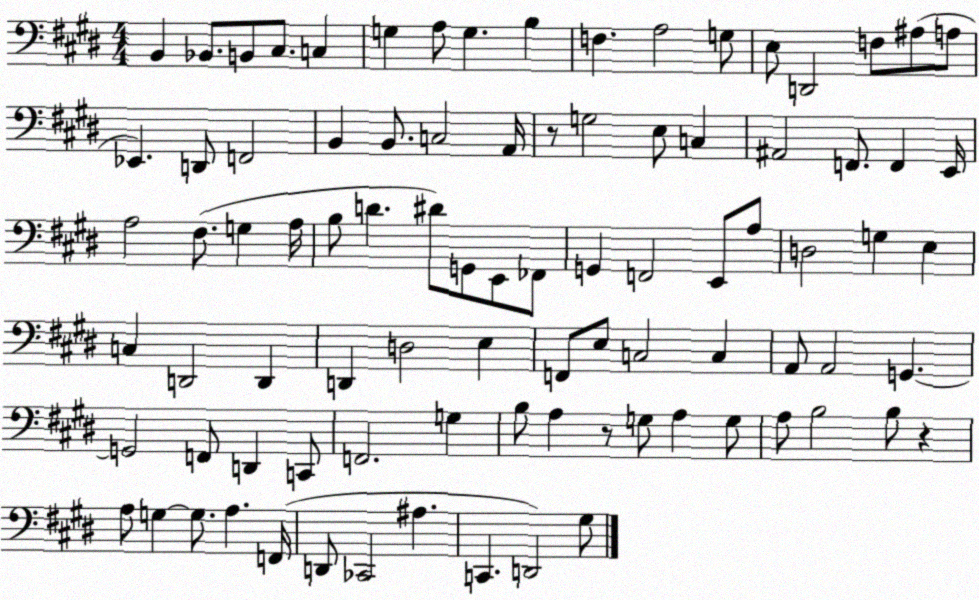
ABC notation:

X:1
T:
M:4/4
L:1/8
K:E clef=bass
B,,2 _B,,3/2 =B,, C,3/2 =C,2 | =G,2 A, =G,3 B,2 | =F,3 A,4 =G, | E, =D,,4 =F, (^A, =A, |
_E,,3) =D,, =F,,4 | B,,2 B,,3/2 =C,4 A,,/2 | z =G,4 E, =C,2 | ^A,,4 =F,,3/2 =F,,2 E,,/2 |
A,4 (F,3/2 =G,2 A,/2 | B, =D3 ^D) =G,, E,, _F,, | =G,,2 =F,,4 E,, A, | =D,4 =G,2 E,2 |
=C,2 =D,,4 =D,,2 | =D,,2 =D,4 E,2 | =F,, E, =C,4 =C,2 | A,, A,,4 =G,,3- |
=G,,4 =F,, =D,,2 =C,, | =F,,6 =G,2 | B, A,2 z =G, A,2 =G, | A, B,4 B, z2 |
A, =G,2- =G,3/2 A,3 (=F,,/2 | =D,, _C,,4 ^A,3 | =C,,3 =D,,4) G, |]